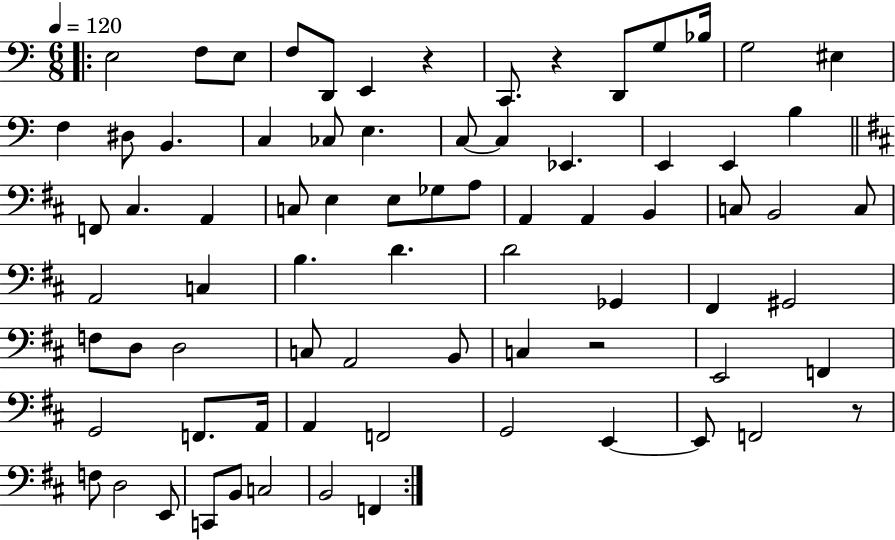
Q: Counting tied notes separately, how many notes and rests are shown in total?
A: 76